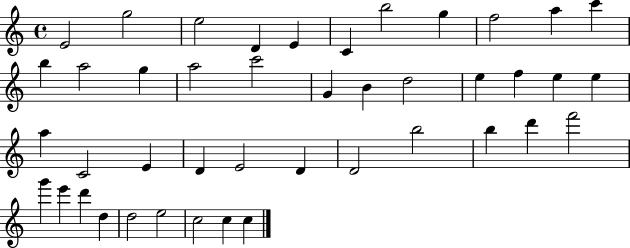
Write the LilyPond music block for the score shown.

{
  \clef treble
  \time 4/4
  \defaultTimeSignature
  \key c \major
  e'2 g''2 | e''2 d'4 e'4 | c'4 b''2 g''4 | f''2 a''4 c'''4 | \break b''4 a''2 g''4 | a''2 c'''2 | g'4 b'4 d''2 | e''4 f''4 e''4 e''4 | \break a''4 c'2 e'4 | d'4 e'2 d'4 | d'2 b''2 | b''4 d'''4 f'''2 | \break g'''4 e'''4 d'''4 d''4 | d''2 e''2 | c''2 c''4 c''4 | \bar "|."
}